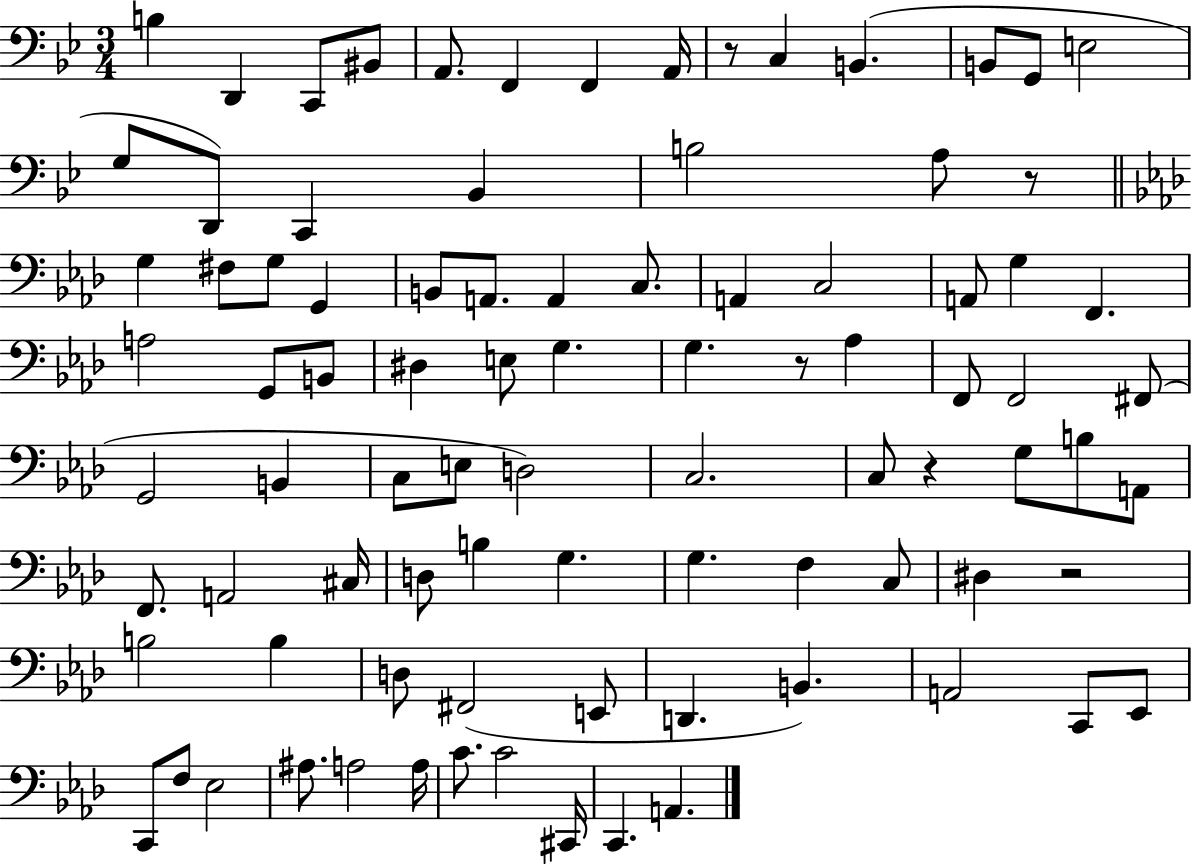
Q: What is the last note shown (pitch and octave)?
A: A2